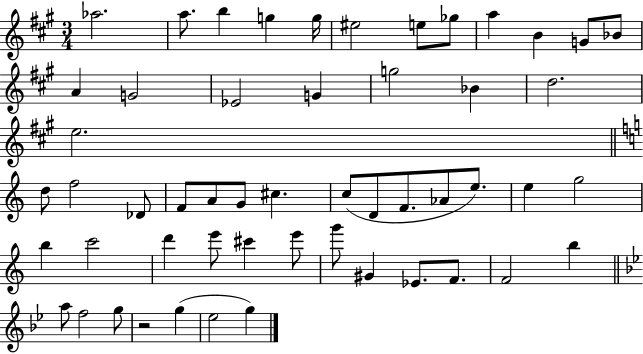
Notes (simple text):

Ab5/h. A5/e. B5/q G5/q G5/s E#5/h E5/e Gb5/e A5/q B4/q G4/e Bb4/e A4/q G4/h Eb4/h G4/q G5/h Bb4/q D5/h. E5/h. D5/e F5/h Db4/e F4/e A4/e G4/e C#5/q. C5/e D4/e F4/e. Ab4/e E5/e. E5/q G5/h B5/q C6/h D6/q E6/e C#6/q E6/e G6/e G#4/q Eb4/e. F4/e. F4/h B5/q A5/e F5/h G5/e R/h G5/q Eb5/h G5/q